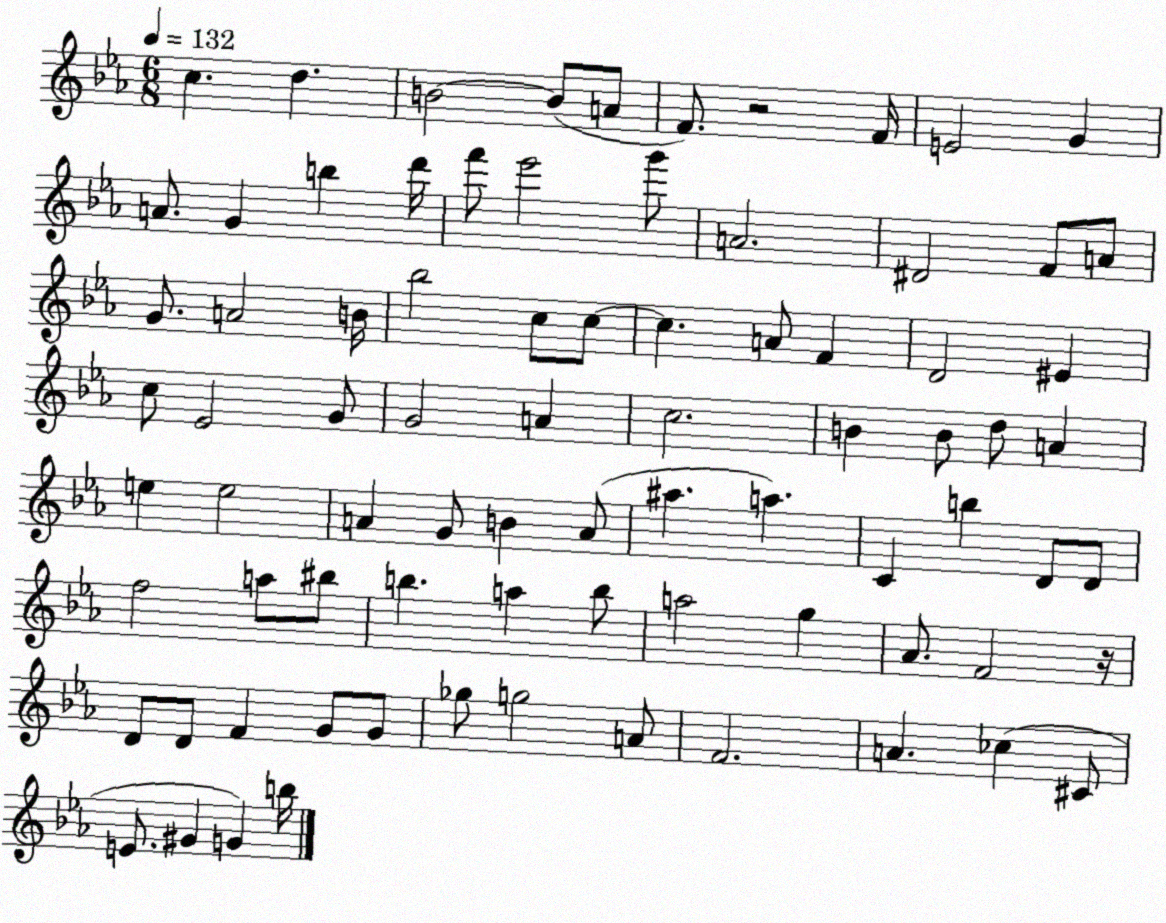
X:1
T:
M:6/8
L:1/8
Q:1/4=132
K:Eb
c3 d3 | =B4- (=B =A | F3/2) z4 F/2 | =E4 G2 |
=A3/2 G2 =b2 d'/2 | f' e'4 g' | =A6 | ^D4 F =A |
G3/2 =A4 =B/2 | b4 c c- | c3 =A F2 | D4 ^E2 |
c E4 G | G4 =A2 | c6 | =B2 =B d =A2 |
=e2 =e4 | =A2 G =B2 (=A | ^a3 =a3) | C2 =b2 D D |
f4 =a ^b | =b3 =a2 =b | =a4 g2 | A3/2 F4 z/2 |
D D F2 G G | _g =g4 =A | F6 | =A3 (_c2 ^C |
=E3/2 ^G2 =G2) =b/2 |]